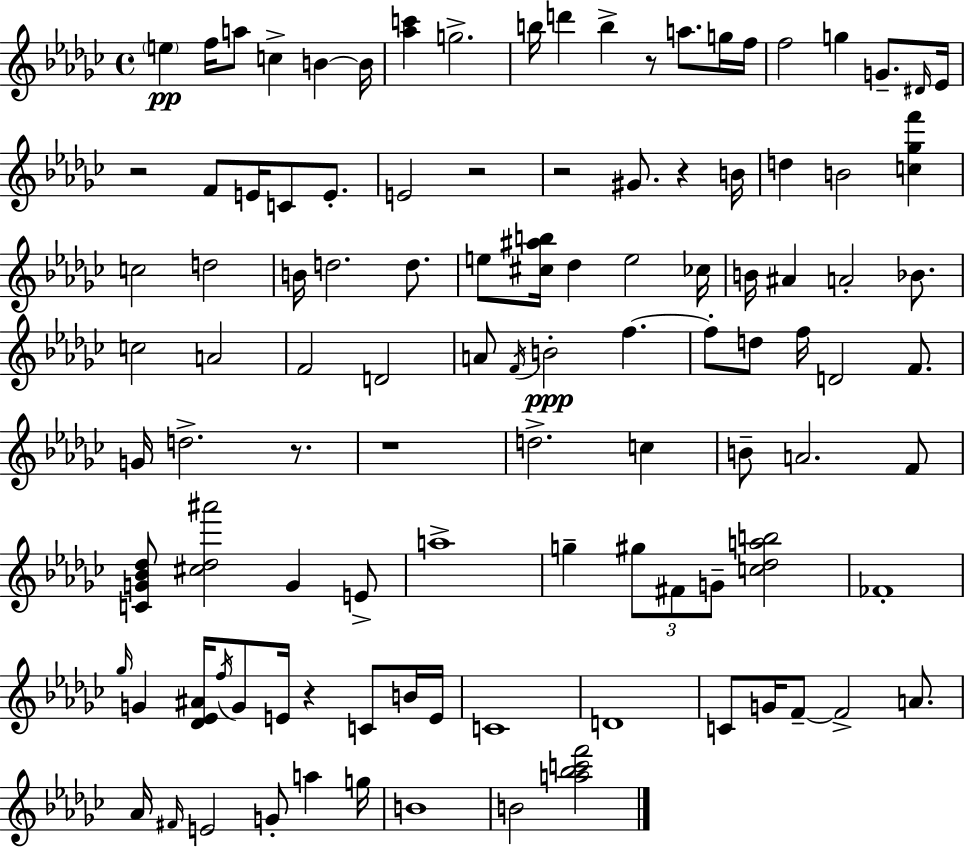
X:1
T:
M:C
L:1/8
K:Ebm
!pp!=e2 f/2 =a !accent!=c2 =B2- =B/2 | [a=c']2 !accent!=g6 | =b/2 =d'2 !accent!=b2 z =a3/2 =g/2 f/2 | f4 =g2 !tenuto!=G3/2 {^D/2} E/2 |
z4 F =E/2 =C .=E3/2 | =E4 z4 | z4 ^G3/2 z2 =B/2 | =d2 =B4 [=cgf']2 |
=c4 =d4 | =B/2 =d6 =d3/2 | =e [^c^a=b]/2 d2 =e4 _c/2 | =B/2 ^A2 .=A4 _B3/2 |
=c4 =A4 | F4 =D4 | =A {/F/2} !ppp!.=B4 f3- | .f =d f/2 =D4 F3/2 |
=G/2 !accent!=d6 z3/2 | z8 | !accent!=d6 =c2 | !tenuto!=B =A6 F |
[=C=GBd] [^cd^a']4 =G2 !accent!=E | !accent!=a8 | !tenuto!=g2 (3^g ^F !tenuto!=G [=cd=a=b]4 | ._F8 |
{g/2} =G2 [DE^A]/2 {/f/2} =G =E/2 z2 =C =B/2 =E/2 | =C8 | =D8 | =C =G/2 !tenuto!F- !accent!F4 =A3/2 |
A/2 {^F/2} =E4 .=G =a2 =g/2 | =B8 | =B4 [=a_b=c'f']4 |]